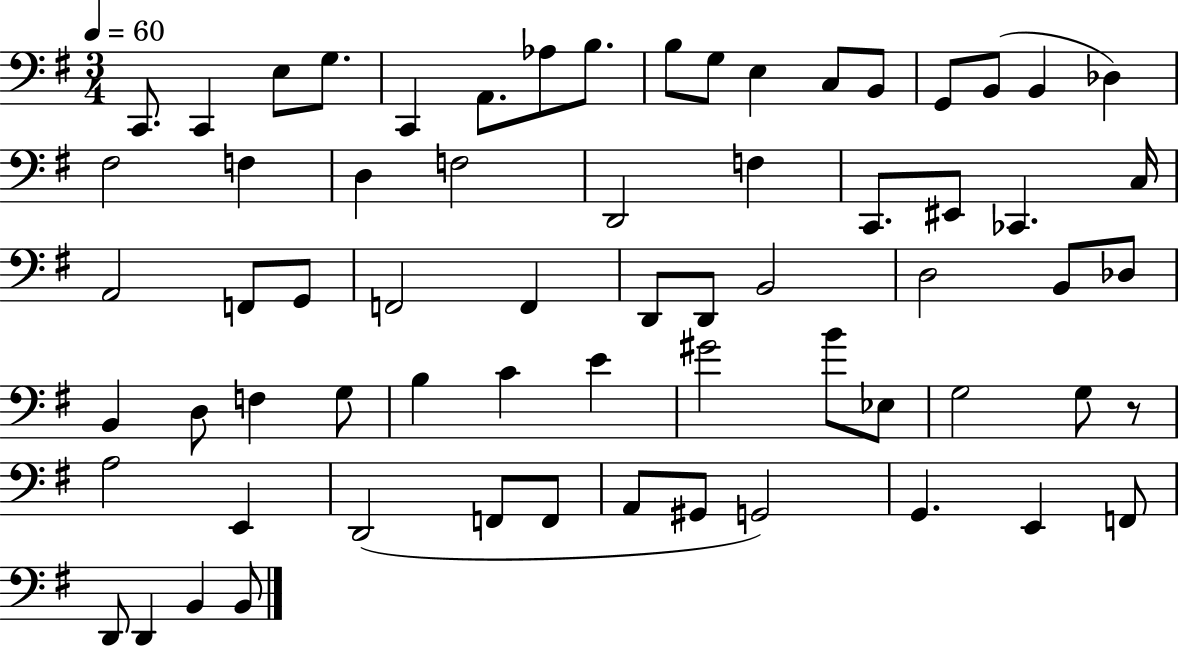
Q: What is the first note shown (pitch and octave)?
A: C2